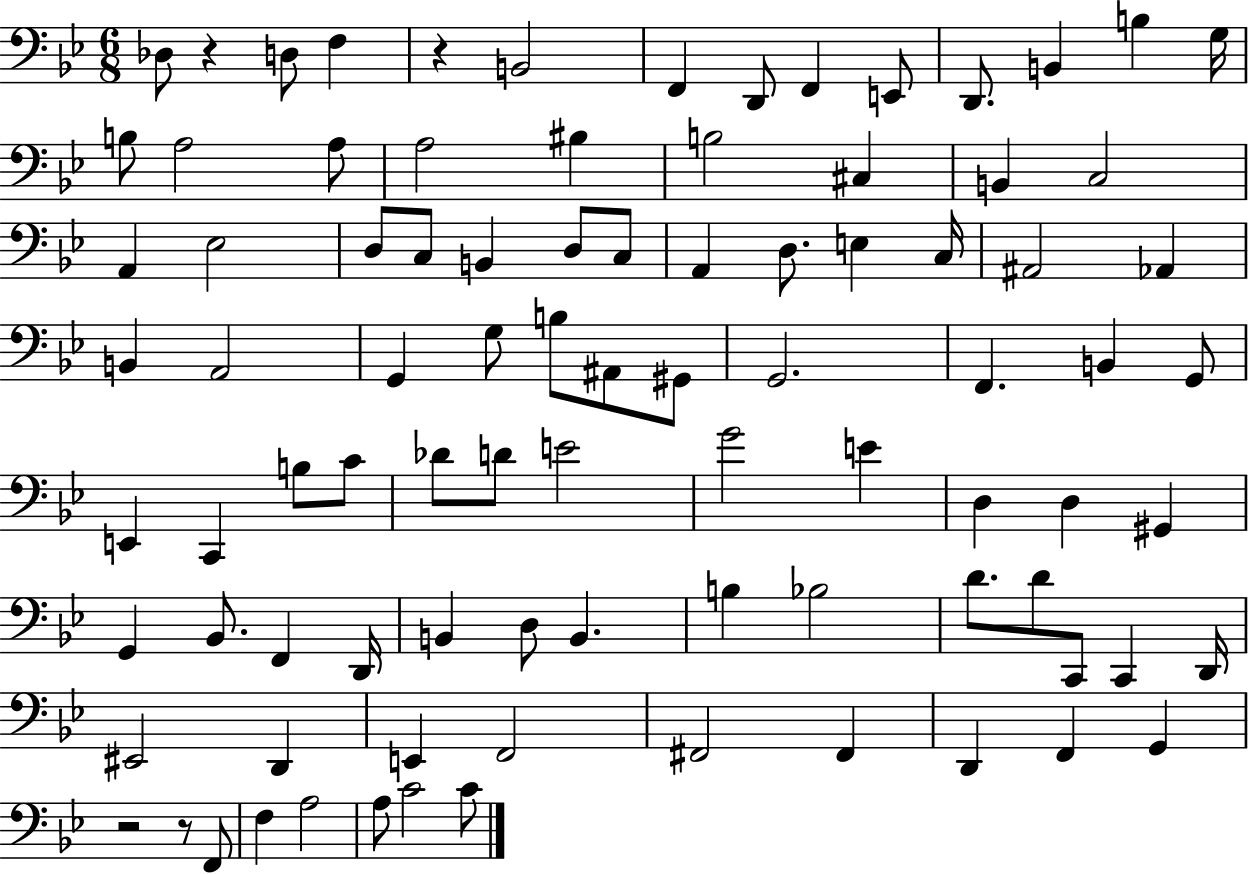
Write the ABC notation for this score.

X:1
T:
M:6/8
L:1/8
K:Bb clef=bass
_D, z2 =D, F,2 | z2 =B,,4 | F,,2 D,, F,,2 =E,, | D,,3/2 =B,,2 =B,2 G,/2 |
=B, A,4 A, | A,4 ^B,2 | =B,4 ^C,2 | =B,,2 C,4 |
A,,2 E,4 | D, C, =B,,2 D, C, | A,,2 D,3/2 =E,2 C,/2 | ^A,,4 _A,,2 |
=B,,2 A,,4 | G,,2 G, =B, ^A,, ^G,, | G,,6 | F,,3 =B,,2 G,, |
=E,,2 C,,2 =B, C | _D =D =E4 | G4 =E2 | D,2 D,2 ^G,,2 |
G,,2 B,,3/2 F,,2 D,,/2 | =B,,2 D, =B,,3 | =B,2 _B,4 | D3/2 D C,, C,,2 D,,/2 |
^E,,4 D,,2 | =E,,2 F,,4 | ^F,,4 ^F,,2 | D,,2 F,,2 G,,2 |
z4 z F,, | F,2 A,4 | A, C4 C |]